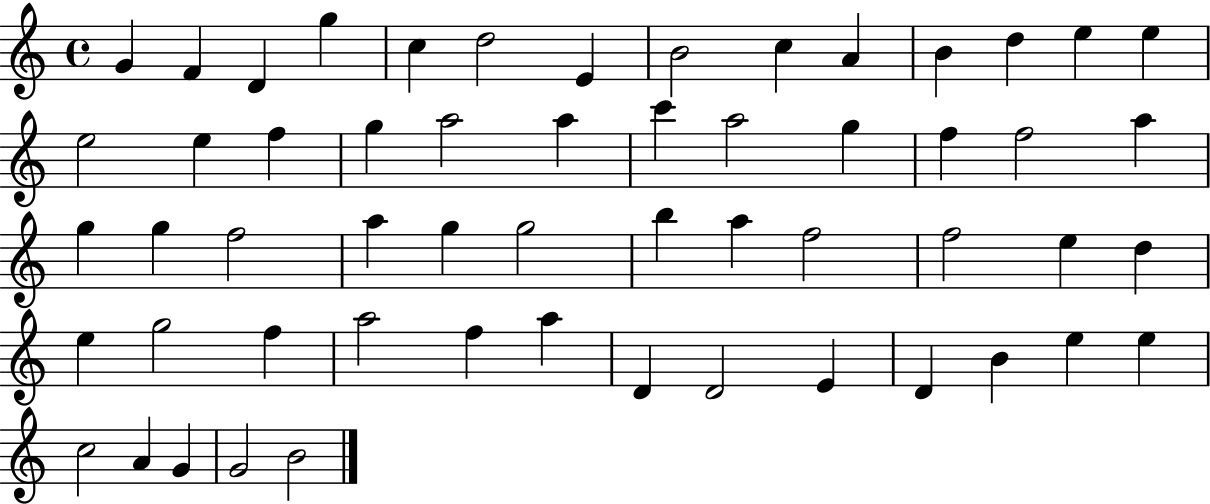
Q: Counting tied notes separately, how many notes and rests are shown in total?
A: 56